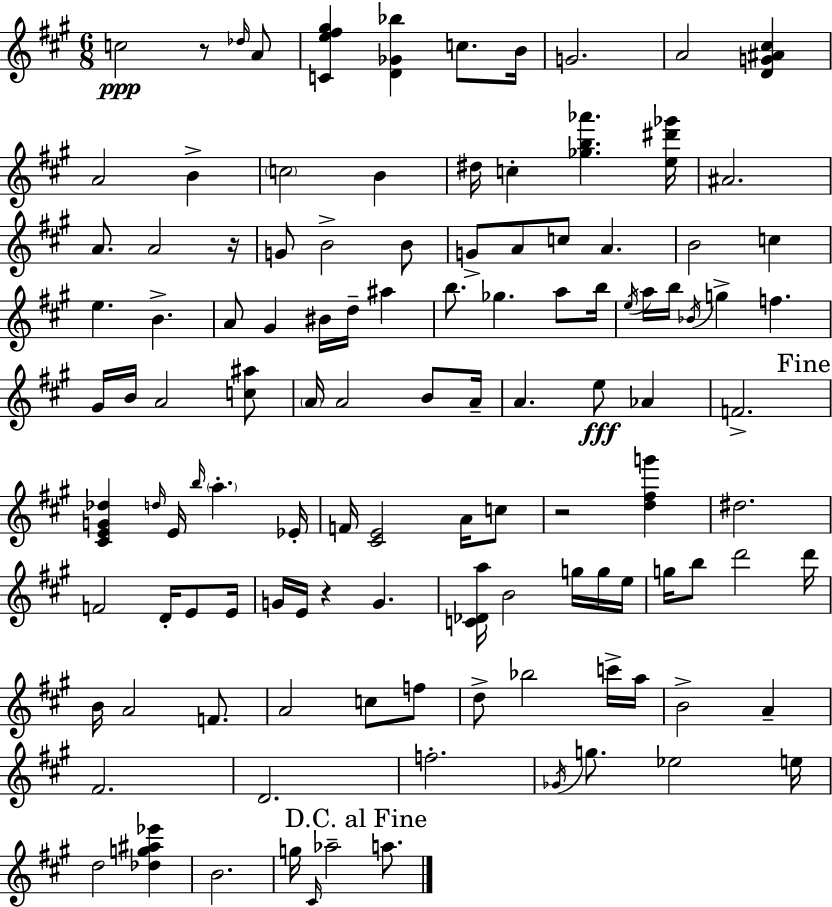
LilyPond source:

{
  \clef treble
  \numericTimeSignature
  \time 6/8
  \key a \major
  c''2\ppp r8 \grace { des''16 } a'8 | <c' e'' fis'' gis''>4 <d' ges' bes''>4 c''8. b'16 | g'2. | a'2 <d' g' ais' cis''>4 | \break a'2 b'4-> | \parenthesize c''2 b'4 | dis''16 c''4-. <ges'' b'' aes'''>4. <e'' dis''' ges'''>16 | ais'2. | \break a'8. a'2 r16 | g'8 b'2-> b'8 | g'8-> a'8 c''8 a'4. | b'2 c''4 | \break e''4. b'4.-> | a'8 gis'4 bis'16 d''16-- ais''4 | b''8. ges''4. a''8 b''16 | \acciaccatura { e''16 } a''16 b''16 \acciaccatura { bes'16 } g''4-> f''4. | \break gis'16 b'16 a'2 <c'' ais''>8 | \parenthesize a'16 a'2 b'8 a'16-- | a'4. e''8\fff aes'4 | f'2.-> | \break \once \override Score.RehearsalMark.break-visibility = #begin-of-line-invisible \once \override Score.RehearsalMark.self-alignment-X = #RIGHT \mark "Fine" <cis' e' g' des''>4 \grace { d''16 } e'16 \grace { b''16 } \parenthesize a''4.-. ees'16-. | f'16 <cis' e'>2 a'16 c''8 | r2 <d'' fis'' g'''>4 | dis''2. | \break f'2 d'16-. e'8 e'16 | g'16 e'16 r4 g'4. | <c' des' a''>16 b'2 g''16 g''16 e''16 | g''16 b''8 d'''2 d'''16 | \break b'16 a'2 f'8. | a'2 c''8 f''8 | d''8-> bes''2 c'''16-> a''16 | b'2-> a'4-- | \break fis'2. | d'2. | f''2.-. | \acciaccatura { ges'16 } g''8. ees''2 e''16 | \break d''2 <des'' g'' ais'' ees'''>4 | b'2. | g''16 \grace { cis'16 } aes''2-- a''8. | \once \override Score.RehearsalMark.break-visibility = #begin-of-line-invisible \once \override Score.RehearsalMark.self-alignment-X = #RIGHT \mark "D.C. al Fine" \bar "|."
}